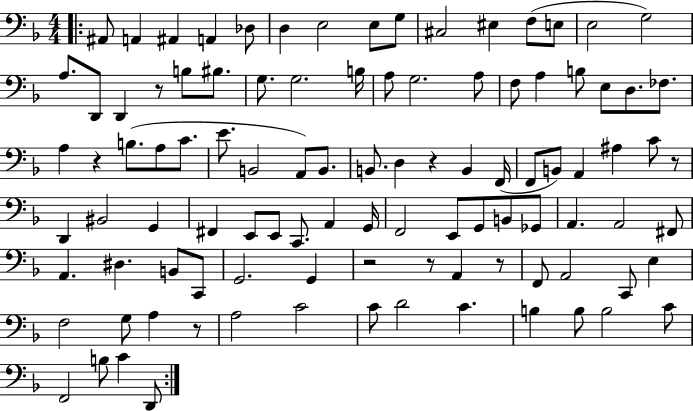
X:1
T:
M:4/4
L:1/8
K:F clef=bass
|: ^A,, =A,,2 ^A,,2 =A,,2 _D, | D,2 E,4 E, G, | ^C,4 ^E,2 (F, =E, | E,4 G,4) |
A,3/2 D,, D,,2 z =B, ^B,3/2 | G,3/2 G,6 =B,/2 | A, G,6 A, | F, A,2 =B, E, D,3/2 _F,3/2 |
A,2 z2 (=B,3/2 A, C3/2 | E3/2 =B,,4 A,,) =B,,3/2 | =B,,3/2 D,2 z2 =B,,2 (F,,/2 | F,, =B,,) A,,2 ^A,2 C z |
D,,2 ^B,,4 G,,2 | ^F,,2 E,, E,, C,,3/2 A,,2 G,,/2 | F,,4 E,, G,, =B,, _G,, | A,,3 A,,4 ^F,, |
A,,3 ^D,3 =B,, C,, | G,,6 G,,2 | z4 z A,,2 z | F,, A,,4 C,, E,2 |
F,4 G, A,2 z | A,4 C4 | C D4 C3 | =B,2 =B, =B,4 C |
F,,4 =B, C2 D,, :|